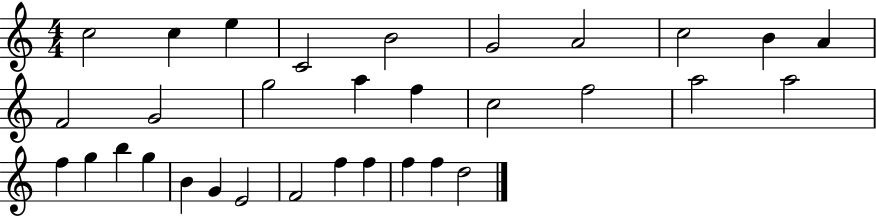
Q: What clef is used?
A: treble